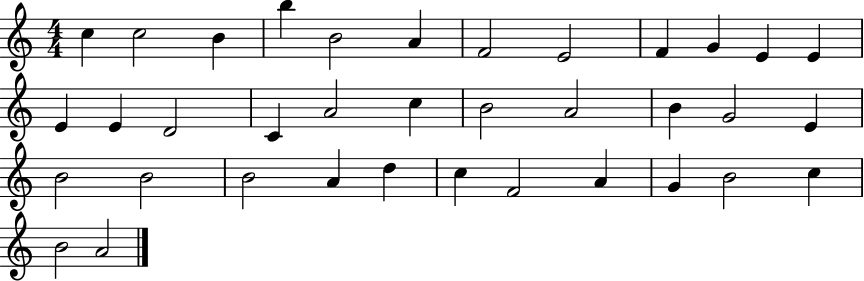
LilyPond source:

{
  \clef treble
  \numericTimeSignature
  \time 4/4
  \key c \major
  c''4 c''2 b'4 | b''4 b'2 a'4 | f'2 e'2 | f'4 g'4 e'4 e'4 | \break e'4 e'4 d'2 | c'4 a'2 c''4 | b'2 a'2 | b'4 g'2 e'4 | \break b'2 b'2 | b'2 a'4 d''4 | c''4 f'2 a'4 | g'4 b'2 c''4 | \break b'2 a'2 | \bar "|."
}